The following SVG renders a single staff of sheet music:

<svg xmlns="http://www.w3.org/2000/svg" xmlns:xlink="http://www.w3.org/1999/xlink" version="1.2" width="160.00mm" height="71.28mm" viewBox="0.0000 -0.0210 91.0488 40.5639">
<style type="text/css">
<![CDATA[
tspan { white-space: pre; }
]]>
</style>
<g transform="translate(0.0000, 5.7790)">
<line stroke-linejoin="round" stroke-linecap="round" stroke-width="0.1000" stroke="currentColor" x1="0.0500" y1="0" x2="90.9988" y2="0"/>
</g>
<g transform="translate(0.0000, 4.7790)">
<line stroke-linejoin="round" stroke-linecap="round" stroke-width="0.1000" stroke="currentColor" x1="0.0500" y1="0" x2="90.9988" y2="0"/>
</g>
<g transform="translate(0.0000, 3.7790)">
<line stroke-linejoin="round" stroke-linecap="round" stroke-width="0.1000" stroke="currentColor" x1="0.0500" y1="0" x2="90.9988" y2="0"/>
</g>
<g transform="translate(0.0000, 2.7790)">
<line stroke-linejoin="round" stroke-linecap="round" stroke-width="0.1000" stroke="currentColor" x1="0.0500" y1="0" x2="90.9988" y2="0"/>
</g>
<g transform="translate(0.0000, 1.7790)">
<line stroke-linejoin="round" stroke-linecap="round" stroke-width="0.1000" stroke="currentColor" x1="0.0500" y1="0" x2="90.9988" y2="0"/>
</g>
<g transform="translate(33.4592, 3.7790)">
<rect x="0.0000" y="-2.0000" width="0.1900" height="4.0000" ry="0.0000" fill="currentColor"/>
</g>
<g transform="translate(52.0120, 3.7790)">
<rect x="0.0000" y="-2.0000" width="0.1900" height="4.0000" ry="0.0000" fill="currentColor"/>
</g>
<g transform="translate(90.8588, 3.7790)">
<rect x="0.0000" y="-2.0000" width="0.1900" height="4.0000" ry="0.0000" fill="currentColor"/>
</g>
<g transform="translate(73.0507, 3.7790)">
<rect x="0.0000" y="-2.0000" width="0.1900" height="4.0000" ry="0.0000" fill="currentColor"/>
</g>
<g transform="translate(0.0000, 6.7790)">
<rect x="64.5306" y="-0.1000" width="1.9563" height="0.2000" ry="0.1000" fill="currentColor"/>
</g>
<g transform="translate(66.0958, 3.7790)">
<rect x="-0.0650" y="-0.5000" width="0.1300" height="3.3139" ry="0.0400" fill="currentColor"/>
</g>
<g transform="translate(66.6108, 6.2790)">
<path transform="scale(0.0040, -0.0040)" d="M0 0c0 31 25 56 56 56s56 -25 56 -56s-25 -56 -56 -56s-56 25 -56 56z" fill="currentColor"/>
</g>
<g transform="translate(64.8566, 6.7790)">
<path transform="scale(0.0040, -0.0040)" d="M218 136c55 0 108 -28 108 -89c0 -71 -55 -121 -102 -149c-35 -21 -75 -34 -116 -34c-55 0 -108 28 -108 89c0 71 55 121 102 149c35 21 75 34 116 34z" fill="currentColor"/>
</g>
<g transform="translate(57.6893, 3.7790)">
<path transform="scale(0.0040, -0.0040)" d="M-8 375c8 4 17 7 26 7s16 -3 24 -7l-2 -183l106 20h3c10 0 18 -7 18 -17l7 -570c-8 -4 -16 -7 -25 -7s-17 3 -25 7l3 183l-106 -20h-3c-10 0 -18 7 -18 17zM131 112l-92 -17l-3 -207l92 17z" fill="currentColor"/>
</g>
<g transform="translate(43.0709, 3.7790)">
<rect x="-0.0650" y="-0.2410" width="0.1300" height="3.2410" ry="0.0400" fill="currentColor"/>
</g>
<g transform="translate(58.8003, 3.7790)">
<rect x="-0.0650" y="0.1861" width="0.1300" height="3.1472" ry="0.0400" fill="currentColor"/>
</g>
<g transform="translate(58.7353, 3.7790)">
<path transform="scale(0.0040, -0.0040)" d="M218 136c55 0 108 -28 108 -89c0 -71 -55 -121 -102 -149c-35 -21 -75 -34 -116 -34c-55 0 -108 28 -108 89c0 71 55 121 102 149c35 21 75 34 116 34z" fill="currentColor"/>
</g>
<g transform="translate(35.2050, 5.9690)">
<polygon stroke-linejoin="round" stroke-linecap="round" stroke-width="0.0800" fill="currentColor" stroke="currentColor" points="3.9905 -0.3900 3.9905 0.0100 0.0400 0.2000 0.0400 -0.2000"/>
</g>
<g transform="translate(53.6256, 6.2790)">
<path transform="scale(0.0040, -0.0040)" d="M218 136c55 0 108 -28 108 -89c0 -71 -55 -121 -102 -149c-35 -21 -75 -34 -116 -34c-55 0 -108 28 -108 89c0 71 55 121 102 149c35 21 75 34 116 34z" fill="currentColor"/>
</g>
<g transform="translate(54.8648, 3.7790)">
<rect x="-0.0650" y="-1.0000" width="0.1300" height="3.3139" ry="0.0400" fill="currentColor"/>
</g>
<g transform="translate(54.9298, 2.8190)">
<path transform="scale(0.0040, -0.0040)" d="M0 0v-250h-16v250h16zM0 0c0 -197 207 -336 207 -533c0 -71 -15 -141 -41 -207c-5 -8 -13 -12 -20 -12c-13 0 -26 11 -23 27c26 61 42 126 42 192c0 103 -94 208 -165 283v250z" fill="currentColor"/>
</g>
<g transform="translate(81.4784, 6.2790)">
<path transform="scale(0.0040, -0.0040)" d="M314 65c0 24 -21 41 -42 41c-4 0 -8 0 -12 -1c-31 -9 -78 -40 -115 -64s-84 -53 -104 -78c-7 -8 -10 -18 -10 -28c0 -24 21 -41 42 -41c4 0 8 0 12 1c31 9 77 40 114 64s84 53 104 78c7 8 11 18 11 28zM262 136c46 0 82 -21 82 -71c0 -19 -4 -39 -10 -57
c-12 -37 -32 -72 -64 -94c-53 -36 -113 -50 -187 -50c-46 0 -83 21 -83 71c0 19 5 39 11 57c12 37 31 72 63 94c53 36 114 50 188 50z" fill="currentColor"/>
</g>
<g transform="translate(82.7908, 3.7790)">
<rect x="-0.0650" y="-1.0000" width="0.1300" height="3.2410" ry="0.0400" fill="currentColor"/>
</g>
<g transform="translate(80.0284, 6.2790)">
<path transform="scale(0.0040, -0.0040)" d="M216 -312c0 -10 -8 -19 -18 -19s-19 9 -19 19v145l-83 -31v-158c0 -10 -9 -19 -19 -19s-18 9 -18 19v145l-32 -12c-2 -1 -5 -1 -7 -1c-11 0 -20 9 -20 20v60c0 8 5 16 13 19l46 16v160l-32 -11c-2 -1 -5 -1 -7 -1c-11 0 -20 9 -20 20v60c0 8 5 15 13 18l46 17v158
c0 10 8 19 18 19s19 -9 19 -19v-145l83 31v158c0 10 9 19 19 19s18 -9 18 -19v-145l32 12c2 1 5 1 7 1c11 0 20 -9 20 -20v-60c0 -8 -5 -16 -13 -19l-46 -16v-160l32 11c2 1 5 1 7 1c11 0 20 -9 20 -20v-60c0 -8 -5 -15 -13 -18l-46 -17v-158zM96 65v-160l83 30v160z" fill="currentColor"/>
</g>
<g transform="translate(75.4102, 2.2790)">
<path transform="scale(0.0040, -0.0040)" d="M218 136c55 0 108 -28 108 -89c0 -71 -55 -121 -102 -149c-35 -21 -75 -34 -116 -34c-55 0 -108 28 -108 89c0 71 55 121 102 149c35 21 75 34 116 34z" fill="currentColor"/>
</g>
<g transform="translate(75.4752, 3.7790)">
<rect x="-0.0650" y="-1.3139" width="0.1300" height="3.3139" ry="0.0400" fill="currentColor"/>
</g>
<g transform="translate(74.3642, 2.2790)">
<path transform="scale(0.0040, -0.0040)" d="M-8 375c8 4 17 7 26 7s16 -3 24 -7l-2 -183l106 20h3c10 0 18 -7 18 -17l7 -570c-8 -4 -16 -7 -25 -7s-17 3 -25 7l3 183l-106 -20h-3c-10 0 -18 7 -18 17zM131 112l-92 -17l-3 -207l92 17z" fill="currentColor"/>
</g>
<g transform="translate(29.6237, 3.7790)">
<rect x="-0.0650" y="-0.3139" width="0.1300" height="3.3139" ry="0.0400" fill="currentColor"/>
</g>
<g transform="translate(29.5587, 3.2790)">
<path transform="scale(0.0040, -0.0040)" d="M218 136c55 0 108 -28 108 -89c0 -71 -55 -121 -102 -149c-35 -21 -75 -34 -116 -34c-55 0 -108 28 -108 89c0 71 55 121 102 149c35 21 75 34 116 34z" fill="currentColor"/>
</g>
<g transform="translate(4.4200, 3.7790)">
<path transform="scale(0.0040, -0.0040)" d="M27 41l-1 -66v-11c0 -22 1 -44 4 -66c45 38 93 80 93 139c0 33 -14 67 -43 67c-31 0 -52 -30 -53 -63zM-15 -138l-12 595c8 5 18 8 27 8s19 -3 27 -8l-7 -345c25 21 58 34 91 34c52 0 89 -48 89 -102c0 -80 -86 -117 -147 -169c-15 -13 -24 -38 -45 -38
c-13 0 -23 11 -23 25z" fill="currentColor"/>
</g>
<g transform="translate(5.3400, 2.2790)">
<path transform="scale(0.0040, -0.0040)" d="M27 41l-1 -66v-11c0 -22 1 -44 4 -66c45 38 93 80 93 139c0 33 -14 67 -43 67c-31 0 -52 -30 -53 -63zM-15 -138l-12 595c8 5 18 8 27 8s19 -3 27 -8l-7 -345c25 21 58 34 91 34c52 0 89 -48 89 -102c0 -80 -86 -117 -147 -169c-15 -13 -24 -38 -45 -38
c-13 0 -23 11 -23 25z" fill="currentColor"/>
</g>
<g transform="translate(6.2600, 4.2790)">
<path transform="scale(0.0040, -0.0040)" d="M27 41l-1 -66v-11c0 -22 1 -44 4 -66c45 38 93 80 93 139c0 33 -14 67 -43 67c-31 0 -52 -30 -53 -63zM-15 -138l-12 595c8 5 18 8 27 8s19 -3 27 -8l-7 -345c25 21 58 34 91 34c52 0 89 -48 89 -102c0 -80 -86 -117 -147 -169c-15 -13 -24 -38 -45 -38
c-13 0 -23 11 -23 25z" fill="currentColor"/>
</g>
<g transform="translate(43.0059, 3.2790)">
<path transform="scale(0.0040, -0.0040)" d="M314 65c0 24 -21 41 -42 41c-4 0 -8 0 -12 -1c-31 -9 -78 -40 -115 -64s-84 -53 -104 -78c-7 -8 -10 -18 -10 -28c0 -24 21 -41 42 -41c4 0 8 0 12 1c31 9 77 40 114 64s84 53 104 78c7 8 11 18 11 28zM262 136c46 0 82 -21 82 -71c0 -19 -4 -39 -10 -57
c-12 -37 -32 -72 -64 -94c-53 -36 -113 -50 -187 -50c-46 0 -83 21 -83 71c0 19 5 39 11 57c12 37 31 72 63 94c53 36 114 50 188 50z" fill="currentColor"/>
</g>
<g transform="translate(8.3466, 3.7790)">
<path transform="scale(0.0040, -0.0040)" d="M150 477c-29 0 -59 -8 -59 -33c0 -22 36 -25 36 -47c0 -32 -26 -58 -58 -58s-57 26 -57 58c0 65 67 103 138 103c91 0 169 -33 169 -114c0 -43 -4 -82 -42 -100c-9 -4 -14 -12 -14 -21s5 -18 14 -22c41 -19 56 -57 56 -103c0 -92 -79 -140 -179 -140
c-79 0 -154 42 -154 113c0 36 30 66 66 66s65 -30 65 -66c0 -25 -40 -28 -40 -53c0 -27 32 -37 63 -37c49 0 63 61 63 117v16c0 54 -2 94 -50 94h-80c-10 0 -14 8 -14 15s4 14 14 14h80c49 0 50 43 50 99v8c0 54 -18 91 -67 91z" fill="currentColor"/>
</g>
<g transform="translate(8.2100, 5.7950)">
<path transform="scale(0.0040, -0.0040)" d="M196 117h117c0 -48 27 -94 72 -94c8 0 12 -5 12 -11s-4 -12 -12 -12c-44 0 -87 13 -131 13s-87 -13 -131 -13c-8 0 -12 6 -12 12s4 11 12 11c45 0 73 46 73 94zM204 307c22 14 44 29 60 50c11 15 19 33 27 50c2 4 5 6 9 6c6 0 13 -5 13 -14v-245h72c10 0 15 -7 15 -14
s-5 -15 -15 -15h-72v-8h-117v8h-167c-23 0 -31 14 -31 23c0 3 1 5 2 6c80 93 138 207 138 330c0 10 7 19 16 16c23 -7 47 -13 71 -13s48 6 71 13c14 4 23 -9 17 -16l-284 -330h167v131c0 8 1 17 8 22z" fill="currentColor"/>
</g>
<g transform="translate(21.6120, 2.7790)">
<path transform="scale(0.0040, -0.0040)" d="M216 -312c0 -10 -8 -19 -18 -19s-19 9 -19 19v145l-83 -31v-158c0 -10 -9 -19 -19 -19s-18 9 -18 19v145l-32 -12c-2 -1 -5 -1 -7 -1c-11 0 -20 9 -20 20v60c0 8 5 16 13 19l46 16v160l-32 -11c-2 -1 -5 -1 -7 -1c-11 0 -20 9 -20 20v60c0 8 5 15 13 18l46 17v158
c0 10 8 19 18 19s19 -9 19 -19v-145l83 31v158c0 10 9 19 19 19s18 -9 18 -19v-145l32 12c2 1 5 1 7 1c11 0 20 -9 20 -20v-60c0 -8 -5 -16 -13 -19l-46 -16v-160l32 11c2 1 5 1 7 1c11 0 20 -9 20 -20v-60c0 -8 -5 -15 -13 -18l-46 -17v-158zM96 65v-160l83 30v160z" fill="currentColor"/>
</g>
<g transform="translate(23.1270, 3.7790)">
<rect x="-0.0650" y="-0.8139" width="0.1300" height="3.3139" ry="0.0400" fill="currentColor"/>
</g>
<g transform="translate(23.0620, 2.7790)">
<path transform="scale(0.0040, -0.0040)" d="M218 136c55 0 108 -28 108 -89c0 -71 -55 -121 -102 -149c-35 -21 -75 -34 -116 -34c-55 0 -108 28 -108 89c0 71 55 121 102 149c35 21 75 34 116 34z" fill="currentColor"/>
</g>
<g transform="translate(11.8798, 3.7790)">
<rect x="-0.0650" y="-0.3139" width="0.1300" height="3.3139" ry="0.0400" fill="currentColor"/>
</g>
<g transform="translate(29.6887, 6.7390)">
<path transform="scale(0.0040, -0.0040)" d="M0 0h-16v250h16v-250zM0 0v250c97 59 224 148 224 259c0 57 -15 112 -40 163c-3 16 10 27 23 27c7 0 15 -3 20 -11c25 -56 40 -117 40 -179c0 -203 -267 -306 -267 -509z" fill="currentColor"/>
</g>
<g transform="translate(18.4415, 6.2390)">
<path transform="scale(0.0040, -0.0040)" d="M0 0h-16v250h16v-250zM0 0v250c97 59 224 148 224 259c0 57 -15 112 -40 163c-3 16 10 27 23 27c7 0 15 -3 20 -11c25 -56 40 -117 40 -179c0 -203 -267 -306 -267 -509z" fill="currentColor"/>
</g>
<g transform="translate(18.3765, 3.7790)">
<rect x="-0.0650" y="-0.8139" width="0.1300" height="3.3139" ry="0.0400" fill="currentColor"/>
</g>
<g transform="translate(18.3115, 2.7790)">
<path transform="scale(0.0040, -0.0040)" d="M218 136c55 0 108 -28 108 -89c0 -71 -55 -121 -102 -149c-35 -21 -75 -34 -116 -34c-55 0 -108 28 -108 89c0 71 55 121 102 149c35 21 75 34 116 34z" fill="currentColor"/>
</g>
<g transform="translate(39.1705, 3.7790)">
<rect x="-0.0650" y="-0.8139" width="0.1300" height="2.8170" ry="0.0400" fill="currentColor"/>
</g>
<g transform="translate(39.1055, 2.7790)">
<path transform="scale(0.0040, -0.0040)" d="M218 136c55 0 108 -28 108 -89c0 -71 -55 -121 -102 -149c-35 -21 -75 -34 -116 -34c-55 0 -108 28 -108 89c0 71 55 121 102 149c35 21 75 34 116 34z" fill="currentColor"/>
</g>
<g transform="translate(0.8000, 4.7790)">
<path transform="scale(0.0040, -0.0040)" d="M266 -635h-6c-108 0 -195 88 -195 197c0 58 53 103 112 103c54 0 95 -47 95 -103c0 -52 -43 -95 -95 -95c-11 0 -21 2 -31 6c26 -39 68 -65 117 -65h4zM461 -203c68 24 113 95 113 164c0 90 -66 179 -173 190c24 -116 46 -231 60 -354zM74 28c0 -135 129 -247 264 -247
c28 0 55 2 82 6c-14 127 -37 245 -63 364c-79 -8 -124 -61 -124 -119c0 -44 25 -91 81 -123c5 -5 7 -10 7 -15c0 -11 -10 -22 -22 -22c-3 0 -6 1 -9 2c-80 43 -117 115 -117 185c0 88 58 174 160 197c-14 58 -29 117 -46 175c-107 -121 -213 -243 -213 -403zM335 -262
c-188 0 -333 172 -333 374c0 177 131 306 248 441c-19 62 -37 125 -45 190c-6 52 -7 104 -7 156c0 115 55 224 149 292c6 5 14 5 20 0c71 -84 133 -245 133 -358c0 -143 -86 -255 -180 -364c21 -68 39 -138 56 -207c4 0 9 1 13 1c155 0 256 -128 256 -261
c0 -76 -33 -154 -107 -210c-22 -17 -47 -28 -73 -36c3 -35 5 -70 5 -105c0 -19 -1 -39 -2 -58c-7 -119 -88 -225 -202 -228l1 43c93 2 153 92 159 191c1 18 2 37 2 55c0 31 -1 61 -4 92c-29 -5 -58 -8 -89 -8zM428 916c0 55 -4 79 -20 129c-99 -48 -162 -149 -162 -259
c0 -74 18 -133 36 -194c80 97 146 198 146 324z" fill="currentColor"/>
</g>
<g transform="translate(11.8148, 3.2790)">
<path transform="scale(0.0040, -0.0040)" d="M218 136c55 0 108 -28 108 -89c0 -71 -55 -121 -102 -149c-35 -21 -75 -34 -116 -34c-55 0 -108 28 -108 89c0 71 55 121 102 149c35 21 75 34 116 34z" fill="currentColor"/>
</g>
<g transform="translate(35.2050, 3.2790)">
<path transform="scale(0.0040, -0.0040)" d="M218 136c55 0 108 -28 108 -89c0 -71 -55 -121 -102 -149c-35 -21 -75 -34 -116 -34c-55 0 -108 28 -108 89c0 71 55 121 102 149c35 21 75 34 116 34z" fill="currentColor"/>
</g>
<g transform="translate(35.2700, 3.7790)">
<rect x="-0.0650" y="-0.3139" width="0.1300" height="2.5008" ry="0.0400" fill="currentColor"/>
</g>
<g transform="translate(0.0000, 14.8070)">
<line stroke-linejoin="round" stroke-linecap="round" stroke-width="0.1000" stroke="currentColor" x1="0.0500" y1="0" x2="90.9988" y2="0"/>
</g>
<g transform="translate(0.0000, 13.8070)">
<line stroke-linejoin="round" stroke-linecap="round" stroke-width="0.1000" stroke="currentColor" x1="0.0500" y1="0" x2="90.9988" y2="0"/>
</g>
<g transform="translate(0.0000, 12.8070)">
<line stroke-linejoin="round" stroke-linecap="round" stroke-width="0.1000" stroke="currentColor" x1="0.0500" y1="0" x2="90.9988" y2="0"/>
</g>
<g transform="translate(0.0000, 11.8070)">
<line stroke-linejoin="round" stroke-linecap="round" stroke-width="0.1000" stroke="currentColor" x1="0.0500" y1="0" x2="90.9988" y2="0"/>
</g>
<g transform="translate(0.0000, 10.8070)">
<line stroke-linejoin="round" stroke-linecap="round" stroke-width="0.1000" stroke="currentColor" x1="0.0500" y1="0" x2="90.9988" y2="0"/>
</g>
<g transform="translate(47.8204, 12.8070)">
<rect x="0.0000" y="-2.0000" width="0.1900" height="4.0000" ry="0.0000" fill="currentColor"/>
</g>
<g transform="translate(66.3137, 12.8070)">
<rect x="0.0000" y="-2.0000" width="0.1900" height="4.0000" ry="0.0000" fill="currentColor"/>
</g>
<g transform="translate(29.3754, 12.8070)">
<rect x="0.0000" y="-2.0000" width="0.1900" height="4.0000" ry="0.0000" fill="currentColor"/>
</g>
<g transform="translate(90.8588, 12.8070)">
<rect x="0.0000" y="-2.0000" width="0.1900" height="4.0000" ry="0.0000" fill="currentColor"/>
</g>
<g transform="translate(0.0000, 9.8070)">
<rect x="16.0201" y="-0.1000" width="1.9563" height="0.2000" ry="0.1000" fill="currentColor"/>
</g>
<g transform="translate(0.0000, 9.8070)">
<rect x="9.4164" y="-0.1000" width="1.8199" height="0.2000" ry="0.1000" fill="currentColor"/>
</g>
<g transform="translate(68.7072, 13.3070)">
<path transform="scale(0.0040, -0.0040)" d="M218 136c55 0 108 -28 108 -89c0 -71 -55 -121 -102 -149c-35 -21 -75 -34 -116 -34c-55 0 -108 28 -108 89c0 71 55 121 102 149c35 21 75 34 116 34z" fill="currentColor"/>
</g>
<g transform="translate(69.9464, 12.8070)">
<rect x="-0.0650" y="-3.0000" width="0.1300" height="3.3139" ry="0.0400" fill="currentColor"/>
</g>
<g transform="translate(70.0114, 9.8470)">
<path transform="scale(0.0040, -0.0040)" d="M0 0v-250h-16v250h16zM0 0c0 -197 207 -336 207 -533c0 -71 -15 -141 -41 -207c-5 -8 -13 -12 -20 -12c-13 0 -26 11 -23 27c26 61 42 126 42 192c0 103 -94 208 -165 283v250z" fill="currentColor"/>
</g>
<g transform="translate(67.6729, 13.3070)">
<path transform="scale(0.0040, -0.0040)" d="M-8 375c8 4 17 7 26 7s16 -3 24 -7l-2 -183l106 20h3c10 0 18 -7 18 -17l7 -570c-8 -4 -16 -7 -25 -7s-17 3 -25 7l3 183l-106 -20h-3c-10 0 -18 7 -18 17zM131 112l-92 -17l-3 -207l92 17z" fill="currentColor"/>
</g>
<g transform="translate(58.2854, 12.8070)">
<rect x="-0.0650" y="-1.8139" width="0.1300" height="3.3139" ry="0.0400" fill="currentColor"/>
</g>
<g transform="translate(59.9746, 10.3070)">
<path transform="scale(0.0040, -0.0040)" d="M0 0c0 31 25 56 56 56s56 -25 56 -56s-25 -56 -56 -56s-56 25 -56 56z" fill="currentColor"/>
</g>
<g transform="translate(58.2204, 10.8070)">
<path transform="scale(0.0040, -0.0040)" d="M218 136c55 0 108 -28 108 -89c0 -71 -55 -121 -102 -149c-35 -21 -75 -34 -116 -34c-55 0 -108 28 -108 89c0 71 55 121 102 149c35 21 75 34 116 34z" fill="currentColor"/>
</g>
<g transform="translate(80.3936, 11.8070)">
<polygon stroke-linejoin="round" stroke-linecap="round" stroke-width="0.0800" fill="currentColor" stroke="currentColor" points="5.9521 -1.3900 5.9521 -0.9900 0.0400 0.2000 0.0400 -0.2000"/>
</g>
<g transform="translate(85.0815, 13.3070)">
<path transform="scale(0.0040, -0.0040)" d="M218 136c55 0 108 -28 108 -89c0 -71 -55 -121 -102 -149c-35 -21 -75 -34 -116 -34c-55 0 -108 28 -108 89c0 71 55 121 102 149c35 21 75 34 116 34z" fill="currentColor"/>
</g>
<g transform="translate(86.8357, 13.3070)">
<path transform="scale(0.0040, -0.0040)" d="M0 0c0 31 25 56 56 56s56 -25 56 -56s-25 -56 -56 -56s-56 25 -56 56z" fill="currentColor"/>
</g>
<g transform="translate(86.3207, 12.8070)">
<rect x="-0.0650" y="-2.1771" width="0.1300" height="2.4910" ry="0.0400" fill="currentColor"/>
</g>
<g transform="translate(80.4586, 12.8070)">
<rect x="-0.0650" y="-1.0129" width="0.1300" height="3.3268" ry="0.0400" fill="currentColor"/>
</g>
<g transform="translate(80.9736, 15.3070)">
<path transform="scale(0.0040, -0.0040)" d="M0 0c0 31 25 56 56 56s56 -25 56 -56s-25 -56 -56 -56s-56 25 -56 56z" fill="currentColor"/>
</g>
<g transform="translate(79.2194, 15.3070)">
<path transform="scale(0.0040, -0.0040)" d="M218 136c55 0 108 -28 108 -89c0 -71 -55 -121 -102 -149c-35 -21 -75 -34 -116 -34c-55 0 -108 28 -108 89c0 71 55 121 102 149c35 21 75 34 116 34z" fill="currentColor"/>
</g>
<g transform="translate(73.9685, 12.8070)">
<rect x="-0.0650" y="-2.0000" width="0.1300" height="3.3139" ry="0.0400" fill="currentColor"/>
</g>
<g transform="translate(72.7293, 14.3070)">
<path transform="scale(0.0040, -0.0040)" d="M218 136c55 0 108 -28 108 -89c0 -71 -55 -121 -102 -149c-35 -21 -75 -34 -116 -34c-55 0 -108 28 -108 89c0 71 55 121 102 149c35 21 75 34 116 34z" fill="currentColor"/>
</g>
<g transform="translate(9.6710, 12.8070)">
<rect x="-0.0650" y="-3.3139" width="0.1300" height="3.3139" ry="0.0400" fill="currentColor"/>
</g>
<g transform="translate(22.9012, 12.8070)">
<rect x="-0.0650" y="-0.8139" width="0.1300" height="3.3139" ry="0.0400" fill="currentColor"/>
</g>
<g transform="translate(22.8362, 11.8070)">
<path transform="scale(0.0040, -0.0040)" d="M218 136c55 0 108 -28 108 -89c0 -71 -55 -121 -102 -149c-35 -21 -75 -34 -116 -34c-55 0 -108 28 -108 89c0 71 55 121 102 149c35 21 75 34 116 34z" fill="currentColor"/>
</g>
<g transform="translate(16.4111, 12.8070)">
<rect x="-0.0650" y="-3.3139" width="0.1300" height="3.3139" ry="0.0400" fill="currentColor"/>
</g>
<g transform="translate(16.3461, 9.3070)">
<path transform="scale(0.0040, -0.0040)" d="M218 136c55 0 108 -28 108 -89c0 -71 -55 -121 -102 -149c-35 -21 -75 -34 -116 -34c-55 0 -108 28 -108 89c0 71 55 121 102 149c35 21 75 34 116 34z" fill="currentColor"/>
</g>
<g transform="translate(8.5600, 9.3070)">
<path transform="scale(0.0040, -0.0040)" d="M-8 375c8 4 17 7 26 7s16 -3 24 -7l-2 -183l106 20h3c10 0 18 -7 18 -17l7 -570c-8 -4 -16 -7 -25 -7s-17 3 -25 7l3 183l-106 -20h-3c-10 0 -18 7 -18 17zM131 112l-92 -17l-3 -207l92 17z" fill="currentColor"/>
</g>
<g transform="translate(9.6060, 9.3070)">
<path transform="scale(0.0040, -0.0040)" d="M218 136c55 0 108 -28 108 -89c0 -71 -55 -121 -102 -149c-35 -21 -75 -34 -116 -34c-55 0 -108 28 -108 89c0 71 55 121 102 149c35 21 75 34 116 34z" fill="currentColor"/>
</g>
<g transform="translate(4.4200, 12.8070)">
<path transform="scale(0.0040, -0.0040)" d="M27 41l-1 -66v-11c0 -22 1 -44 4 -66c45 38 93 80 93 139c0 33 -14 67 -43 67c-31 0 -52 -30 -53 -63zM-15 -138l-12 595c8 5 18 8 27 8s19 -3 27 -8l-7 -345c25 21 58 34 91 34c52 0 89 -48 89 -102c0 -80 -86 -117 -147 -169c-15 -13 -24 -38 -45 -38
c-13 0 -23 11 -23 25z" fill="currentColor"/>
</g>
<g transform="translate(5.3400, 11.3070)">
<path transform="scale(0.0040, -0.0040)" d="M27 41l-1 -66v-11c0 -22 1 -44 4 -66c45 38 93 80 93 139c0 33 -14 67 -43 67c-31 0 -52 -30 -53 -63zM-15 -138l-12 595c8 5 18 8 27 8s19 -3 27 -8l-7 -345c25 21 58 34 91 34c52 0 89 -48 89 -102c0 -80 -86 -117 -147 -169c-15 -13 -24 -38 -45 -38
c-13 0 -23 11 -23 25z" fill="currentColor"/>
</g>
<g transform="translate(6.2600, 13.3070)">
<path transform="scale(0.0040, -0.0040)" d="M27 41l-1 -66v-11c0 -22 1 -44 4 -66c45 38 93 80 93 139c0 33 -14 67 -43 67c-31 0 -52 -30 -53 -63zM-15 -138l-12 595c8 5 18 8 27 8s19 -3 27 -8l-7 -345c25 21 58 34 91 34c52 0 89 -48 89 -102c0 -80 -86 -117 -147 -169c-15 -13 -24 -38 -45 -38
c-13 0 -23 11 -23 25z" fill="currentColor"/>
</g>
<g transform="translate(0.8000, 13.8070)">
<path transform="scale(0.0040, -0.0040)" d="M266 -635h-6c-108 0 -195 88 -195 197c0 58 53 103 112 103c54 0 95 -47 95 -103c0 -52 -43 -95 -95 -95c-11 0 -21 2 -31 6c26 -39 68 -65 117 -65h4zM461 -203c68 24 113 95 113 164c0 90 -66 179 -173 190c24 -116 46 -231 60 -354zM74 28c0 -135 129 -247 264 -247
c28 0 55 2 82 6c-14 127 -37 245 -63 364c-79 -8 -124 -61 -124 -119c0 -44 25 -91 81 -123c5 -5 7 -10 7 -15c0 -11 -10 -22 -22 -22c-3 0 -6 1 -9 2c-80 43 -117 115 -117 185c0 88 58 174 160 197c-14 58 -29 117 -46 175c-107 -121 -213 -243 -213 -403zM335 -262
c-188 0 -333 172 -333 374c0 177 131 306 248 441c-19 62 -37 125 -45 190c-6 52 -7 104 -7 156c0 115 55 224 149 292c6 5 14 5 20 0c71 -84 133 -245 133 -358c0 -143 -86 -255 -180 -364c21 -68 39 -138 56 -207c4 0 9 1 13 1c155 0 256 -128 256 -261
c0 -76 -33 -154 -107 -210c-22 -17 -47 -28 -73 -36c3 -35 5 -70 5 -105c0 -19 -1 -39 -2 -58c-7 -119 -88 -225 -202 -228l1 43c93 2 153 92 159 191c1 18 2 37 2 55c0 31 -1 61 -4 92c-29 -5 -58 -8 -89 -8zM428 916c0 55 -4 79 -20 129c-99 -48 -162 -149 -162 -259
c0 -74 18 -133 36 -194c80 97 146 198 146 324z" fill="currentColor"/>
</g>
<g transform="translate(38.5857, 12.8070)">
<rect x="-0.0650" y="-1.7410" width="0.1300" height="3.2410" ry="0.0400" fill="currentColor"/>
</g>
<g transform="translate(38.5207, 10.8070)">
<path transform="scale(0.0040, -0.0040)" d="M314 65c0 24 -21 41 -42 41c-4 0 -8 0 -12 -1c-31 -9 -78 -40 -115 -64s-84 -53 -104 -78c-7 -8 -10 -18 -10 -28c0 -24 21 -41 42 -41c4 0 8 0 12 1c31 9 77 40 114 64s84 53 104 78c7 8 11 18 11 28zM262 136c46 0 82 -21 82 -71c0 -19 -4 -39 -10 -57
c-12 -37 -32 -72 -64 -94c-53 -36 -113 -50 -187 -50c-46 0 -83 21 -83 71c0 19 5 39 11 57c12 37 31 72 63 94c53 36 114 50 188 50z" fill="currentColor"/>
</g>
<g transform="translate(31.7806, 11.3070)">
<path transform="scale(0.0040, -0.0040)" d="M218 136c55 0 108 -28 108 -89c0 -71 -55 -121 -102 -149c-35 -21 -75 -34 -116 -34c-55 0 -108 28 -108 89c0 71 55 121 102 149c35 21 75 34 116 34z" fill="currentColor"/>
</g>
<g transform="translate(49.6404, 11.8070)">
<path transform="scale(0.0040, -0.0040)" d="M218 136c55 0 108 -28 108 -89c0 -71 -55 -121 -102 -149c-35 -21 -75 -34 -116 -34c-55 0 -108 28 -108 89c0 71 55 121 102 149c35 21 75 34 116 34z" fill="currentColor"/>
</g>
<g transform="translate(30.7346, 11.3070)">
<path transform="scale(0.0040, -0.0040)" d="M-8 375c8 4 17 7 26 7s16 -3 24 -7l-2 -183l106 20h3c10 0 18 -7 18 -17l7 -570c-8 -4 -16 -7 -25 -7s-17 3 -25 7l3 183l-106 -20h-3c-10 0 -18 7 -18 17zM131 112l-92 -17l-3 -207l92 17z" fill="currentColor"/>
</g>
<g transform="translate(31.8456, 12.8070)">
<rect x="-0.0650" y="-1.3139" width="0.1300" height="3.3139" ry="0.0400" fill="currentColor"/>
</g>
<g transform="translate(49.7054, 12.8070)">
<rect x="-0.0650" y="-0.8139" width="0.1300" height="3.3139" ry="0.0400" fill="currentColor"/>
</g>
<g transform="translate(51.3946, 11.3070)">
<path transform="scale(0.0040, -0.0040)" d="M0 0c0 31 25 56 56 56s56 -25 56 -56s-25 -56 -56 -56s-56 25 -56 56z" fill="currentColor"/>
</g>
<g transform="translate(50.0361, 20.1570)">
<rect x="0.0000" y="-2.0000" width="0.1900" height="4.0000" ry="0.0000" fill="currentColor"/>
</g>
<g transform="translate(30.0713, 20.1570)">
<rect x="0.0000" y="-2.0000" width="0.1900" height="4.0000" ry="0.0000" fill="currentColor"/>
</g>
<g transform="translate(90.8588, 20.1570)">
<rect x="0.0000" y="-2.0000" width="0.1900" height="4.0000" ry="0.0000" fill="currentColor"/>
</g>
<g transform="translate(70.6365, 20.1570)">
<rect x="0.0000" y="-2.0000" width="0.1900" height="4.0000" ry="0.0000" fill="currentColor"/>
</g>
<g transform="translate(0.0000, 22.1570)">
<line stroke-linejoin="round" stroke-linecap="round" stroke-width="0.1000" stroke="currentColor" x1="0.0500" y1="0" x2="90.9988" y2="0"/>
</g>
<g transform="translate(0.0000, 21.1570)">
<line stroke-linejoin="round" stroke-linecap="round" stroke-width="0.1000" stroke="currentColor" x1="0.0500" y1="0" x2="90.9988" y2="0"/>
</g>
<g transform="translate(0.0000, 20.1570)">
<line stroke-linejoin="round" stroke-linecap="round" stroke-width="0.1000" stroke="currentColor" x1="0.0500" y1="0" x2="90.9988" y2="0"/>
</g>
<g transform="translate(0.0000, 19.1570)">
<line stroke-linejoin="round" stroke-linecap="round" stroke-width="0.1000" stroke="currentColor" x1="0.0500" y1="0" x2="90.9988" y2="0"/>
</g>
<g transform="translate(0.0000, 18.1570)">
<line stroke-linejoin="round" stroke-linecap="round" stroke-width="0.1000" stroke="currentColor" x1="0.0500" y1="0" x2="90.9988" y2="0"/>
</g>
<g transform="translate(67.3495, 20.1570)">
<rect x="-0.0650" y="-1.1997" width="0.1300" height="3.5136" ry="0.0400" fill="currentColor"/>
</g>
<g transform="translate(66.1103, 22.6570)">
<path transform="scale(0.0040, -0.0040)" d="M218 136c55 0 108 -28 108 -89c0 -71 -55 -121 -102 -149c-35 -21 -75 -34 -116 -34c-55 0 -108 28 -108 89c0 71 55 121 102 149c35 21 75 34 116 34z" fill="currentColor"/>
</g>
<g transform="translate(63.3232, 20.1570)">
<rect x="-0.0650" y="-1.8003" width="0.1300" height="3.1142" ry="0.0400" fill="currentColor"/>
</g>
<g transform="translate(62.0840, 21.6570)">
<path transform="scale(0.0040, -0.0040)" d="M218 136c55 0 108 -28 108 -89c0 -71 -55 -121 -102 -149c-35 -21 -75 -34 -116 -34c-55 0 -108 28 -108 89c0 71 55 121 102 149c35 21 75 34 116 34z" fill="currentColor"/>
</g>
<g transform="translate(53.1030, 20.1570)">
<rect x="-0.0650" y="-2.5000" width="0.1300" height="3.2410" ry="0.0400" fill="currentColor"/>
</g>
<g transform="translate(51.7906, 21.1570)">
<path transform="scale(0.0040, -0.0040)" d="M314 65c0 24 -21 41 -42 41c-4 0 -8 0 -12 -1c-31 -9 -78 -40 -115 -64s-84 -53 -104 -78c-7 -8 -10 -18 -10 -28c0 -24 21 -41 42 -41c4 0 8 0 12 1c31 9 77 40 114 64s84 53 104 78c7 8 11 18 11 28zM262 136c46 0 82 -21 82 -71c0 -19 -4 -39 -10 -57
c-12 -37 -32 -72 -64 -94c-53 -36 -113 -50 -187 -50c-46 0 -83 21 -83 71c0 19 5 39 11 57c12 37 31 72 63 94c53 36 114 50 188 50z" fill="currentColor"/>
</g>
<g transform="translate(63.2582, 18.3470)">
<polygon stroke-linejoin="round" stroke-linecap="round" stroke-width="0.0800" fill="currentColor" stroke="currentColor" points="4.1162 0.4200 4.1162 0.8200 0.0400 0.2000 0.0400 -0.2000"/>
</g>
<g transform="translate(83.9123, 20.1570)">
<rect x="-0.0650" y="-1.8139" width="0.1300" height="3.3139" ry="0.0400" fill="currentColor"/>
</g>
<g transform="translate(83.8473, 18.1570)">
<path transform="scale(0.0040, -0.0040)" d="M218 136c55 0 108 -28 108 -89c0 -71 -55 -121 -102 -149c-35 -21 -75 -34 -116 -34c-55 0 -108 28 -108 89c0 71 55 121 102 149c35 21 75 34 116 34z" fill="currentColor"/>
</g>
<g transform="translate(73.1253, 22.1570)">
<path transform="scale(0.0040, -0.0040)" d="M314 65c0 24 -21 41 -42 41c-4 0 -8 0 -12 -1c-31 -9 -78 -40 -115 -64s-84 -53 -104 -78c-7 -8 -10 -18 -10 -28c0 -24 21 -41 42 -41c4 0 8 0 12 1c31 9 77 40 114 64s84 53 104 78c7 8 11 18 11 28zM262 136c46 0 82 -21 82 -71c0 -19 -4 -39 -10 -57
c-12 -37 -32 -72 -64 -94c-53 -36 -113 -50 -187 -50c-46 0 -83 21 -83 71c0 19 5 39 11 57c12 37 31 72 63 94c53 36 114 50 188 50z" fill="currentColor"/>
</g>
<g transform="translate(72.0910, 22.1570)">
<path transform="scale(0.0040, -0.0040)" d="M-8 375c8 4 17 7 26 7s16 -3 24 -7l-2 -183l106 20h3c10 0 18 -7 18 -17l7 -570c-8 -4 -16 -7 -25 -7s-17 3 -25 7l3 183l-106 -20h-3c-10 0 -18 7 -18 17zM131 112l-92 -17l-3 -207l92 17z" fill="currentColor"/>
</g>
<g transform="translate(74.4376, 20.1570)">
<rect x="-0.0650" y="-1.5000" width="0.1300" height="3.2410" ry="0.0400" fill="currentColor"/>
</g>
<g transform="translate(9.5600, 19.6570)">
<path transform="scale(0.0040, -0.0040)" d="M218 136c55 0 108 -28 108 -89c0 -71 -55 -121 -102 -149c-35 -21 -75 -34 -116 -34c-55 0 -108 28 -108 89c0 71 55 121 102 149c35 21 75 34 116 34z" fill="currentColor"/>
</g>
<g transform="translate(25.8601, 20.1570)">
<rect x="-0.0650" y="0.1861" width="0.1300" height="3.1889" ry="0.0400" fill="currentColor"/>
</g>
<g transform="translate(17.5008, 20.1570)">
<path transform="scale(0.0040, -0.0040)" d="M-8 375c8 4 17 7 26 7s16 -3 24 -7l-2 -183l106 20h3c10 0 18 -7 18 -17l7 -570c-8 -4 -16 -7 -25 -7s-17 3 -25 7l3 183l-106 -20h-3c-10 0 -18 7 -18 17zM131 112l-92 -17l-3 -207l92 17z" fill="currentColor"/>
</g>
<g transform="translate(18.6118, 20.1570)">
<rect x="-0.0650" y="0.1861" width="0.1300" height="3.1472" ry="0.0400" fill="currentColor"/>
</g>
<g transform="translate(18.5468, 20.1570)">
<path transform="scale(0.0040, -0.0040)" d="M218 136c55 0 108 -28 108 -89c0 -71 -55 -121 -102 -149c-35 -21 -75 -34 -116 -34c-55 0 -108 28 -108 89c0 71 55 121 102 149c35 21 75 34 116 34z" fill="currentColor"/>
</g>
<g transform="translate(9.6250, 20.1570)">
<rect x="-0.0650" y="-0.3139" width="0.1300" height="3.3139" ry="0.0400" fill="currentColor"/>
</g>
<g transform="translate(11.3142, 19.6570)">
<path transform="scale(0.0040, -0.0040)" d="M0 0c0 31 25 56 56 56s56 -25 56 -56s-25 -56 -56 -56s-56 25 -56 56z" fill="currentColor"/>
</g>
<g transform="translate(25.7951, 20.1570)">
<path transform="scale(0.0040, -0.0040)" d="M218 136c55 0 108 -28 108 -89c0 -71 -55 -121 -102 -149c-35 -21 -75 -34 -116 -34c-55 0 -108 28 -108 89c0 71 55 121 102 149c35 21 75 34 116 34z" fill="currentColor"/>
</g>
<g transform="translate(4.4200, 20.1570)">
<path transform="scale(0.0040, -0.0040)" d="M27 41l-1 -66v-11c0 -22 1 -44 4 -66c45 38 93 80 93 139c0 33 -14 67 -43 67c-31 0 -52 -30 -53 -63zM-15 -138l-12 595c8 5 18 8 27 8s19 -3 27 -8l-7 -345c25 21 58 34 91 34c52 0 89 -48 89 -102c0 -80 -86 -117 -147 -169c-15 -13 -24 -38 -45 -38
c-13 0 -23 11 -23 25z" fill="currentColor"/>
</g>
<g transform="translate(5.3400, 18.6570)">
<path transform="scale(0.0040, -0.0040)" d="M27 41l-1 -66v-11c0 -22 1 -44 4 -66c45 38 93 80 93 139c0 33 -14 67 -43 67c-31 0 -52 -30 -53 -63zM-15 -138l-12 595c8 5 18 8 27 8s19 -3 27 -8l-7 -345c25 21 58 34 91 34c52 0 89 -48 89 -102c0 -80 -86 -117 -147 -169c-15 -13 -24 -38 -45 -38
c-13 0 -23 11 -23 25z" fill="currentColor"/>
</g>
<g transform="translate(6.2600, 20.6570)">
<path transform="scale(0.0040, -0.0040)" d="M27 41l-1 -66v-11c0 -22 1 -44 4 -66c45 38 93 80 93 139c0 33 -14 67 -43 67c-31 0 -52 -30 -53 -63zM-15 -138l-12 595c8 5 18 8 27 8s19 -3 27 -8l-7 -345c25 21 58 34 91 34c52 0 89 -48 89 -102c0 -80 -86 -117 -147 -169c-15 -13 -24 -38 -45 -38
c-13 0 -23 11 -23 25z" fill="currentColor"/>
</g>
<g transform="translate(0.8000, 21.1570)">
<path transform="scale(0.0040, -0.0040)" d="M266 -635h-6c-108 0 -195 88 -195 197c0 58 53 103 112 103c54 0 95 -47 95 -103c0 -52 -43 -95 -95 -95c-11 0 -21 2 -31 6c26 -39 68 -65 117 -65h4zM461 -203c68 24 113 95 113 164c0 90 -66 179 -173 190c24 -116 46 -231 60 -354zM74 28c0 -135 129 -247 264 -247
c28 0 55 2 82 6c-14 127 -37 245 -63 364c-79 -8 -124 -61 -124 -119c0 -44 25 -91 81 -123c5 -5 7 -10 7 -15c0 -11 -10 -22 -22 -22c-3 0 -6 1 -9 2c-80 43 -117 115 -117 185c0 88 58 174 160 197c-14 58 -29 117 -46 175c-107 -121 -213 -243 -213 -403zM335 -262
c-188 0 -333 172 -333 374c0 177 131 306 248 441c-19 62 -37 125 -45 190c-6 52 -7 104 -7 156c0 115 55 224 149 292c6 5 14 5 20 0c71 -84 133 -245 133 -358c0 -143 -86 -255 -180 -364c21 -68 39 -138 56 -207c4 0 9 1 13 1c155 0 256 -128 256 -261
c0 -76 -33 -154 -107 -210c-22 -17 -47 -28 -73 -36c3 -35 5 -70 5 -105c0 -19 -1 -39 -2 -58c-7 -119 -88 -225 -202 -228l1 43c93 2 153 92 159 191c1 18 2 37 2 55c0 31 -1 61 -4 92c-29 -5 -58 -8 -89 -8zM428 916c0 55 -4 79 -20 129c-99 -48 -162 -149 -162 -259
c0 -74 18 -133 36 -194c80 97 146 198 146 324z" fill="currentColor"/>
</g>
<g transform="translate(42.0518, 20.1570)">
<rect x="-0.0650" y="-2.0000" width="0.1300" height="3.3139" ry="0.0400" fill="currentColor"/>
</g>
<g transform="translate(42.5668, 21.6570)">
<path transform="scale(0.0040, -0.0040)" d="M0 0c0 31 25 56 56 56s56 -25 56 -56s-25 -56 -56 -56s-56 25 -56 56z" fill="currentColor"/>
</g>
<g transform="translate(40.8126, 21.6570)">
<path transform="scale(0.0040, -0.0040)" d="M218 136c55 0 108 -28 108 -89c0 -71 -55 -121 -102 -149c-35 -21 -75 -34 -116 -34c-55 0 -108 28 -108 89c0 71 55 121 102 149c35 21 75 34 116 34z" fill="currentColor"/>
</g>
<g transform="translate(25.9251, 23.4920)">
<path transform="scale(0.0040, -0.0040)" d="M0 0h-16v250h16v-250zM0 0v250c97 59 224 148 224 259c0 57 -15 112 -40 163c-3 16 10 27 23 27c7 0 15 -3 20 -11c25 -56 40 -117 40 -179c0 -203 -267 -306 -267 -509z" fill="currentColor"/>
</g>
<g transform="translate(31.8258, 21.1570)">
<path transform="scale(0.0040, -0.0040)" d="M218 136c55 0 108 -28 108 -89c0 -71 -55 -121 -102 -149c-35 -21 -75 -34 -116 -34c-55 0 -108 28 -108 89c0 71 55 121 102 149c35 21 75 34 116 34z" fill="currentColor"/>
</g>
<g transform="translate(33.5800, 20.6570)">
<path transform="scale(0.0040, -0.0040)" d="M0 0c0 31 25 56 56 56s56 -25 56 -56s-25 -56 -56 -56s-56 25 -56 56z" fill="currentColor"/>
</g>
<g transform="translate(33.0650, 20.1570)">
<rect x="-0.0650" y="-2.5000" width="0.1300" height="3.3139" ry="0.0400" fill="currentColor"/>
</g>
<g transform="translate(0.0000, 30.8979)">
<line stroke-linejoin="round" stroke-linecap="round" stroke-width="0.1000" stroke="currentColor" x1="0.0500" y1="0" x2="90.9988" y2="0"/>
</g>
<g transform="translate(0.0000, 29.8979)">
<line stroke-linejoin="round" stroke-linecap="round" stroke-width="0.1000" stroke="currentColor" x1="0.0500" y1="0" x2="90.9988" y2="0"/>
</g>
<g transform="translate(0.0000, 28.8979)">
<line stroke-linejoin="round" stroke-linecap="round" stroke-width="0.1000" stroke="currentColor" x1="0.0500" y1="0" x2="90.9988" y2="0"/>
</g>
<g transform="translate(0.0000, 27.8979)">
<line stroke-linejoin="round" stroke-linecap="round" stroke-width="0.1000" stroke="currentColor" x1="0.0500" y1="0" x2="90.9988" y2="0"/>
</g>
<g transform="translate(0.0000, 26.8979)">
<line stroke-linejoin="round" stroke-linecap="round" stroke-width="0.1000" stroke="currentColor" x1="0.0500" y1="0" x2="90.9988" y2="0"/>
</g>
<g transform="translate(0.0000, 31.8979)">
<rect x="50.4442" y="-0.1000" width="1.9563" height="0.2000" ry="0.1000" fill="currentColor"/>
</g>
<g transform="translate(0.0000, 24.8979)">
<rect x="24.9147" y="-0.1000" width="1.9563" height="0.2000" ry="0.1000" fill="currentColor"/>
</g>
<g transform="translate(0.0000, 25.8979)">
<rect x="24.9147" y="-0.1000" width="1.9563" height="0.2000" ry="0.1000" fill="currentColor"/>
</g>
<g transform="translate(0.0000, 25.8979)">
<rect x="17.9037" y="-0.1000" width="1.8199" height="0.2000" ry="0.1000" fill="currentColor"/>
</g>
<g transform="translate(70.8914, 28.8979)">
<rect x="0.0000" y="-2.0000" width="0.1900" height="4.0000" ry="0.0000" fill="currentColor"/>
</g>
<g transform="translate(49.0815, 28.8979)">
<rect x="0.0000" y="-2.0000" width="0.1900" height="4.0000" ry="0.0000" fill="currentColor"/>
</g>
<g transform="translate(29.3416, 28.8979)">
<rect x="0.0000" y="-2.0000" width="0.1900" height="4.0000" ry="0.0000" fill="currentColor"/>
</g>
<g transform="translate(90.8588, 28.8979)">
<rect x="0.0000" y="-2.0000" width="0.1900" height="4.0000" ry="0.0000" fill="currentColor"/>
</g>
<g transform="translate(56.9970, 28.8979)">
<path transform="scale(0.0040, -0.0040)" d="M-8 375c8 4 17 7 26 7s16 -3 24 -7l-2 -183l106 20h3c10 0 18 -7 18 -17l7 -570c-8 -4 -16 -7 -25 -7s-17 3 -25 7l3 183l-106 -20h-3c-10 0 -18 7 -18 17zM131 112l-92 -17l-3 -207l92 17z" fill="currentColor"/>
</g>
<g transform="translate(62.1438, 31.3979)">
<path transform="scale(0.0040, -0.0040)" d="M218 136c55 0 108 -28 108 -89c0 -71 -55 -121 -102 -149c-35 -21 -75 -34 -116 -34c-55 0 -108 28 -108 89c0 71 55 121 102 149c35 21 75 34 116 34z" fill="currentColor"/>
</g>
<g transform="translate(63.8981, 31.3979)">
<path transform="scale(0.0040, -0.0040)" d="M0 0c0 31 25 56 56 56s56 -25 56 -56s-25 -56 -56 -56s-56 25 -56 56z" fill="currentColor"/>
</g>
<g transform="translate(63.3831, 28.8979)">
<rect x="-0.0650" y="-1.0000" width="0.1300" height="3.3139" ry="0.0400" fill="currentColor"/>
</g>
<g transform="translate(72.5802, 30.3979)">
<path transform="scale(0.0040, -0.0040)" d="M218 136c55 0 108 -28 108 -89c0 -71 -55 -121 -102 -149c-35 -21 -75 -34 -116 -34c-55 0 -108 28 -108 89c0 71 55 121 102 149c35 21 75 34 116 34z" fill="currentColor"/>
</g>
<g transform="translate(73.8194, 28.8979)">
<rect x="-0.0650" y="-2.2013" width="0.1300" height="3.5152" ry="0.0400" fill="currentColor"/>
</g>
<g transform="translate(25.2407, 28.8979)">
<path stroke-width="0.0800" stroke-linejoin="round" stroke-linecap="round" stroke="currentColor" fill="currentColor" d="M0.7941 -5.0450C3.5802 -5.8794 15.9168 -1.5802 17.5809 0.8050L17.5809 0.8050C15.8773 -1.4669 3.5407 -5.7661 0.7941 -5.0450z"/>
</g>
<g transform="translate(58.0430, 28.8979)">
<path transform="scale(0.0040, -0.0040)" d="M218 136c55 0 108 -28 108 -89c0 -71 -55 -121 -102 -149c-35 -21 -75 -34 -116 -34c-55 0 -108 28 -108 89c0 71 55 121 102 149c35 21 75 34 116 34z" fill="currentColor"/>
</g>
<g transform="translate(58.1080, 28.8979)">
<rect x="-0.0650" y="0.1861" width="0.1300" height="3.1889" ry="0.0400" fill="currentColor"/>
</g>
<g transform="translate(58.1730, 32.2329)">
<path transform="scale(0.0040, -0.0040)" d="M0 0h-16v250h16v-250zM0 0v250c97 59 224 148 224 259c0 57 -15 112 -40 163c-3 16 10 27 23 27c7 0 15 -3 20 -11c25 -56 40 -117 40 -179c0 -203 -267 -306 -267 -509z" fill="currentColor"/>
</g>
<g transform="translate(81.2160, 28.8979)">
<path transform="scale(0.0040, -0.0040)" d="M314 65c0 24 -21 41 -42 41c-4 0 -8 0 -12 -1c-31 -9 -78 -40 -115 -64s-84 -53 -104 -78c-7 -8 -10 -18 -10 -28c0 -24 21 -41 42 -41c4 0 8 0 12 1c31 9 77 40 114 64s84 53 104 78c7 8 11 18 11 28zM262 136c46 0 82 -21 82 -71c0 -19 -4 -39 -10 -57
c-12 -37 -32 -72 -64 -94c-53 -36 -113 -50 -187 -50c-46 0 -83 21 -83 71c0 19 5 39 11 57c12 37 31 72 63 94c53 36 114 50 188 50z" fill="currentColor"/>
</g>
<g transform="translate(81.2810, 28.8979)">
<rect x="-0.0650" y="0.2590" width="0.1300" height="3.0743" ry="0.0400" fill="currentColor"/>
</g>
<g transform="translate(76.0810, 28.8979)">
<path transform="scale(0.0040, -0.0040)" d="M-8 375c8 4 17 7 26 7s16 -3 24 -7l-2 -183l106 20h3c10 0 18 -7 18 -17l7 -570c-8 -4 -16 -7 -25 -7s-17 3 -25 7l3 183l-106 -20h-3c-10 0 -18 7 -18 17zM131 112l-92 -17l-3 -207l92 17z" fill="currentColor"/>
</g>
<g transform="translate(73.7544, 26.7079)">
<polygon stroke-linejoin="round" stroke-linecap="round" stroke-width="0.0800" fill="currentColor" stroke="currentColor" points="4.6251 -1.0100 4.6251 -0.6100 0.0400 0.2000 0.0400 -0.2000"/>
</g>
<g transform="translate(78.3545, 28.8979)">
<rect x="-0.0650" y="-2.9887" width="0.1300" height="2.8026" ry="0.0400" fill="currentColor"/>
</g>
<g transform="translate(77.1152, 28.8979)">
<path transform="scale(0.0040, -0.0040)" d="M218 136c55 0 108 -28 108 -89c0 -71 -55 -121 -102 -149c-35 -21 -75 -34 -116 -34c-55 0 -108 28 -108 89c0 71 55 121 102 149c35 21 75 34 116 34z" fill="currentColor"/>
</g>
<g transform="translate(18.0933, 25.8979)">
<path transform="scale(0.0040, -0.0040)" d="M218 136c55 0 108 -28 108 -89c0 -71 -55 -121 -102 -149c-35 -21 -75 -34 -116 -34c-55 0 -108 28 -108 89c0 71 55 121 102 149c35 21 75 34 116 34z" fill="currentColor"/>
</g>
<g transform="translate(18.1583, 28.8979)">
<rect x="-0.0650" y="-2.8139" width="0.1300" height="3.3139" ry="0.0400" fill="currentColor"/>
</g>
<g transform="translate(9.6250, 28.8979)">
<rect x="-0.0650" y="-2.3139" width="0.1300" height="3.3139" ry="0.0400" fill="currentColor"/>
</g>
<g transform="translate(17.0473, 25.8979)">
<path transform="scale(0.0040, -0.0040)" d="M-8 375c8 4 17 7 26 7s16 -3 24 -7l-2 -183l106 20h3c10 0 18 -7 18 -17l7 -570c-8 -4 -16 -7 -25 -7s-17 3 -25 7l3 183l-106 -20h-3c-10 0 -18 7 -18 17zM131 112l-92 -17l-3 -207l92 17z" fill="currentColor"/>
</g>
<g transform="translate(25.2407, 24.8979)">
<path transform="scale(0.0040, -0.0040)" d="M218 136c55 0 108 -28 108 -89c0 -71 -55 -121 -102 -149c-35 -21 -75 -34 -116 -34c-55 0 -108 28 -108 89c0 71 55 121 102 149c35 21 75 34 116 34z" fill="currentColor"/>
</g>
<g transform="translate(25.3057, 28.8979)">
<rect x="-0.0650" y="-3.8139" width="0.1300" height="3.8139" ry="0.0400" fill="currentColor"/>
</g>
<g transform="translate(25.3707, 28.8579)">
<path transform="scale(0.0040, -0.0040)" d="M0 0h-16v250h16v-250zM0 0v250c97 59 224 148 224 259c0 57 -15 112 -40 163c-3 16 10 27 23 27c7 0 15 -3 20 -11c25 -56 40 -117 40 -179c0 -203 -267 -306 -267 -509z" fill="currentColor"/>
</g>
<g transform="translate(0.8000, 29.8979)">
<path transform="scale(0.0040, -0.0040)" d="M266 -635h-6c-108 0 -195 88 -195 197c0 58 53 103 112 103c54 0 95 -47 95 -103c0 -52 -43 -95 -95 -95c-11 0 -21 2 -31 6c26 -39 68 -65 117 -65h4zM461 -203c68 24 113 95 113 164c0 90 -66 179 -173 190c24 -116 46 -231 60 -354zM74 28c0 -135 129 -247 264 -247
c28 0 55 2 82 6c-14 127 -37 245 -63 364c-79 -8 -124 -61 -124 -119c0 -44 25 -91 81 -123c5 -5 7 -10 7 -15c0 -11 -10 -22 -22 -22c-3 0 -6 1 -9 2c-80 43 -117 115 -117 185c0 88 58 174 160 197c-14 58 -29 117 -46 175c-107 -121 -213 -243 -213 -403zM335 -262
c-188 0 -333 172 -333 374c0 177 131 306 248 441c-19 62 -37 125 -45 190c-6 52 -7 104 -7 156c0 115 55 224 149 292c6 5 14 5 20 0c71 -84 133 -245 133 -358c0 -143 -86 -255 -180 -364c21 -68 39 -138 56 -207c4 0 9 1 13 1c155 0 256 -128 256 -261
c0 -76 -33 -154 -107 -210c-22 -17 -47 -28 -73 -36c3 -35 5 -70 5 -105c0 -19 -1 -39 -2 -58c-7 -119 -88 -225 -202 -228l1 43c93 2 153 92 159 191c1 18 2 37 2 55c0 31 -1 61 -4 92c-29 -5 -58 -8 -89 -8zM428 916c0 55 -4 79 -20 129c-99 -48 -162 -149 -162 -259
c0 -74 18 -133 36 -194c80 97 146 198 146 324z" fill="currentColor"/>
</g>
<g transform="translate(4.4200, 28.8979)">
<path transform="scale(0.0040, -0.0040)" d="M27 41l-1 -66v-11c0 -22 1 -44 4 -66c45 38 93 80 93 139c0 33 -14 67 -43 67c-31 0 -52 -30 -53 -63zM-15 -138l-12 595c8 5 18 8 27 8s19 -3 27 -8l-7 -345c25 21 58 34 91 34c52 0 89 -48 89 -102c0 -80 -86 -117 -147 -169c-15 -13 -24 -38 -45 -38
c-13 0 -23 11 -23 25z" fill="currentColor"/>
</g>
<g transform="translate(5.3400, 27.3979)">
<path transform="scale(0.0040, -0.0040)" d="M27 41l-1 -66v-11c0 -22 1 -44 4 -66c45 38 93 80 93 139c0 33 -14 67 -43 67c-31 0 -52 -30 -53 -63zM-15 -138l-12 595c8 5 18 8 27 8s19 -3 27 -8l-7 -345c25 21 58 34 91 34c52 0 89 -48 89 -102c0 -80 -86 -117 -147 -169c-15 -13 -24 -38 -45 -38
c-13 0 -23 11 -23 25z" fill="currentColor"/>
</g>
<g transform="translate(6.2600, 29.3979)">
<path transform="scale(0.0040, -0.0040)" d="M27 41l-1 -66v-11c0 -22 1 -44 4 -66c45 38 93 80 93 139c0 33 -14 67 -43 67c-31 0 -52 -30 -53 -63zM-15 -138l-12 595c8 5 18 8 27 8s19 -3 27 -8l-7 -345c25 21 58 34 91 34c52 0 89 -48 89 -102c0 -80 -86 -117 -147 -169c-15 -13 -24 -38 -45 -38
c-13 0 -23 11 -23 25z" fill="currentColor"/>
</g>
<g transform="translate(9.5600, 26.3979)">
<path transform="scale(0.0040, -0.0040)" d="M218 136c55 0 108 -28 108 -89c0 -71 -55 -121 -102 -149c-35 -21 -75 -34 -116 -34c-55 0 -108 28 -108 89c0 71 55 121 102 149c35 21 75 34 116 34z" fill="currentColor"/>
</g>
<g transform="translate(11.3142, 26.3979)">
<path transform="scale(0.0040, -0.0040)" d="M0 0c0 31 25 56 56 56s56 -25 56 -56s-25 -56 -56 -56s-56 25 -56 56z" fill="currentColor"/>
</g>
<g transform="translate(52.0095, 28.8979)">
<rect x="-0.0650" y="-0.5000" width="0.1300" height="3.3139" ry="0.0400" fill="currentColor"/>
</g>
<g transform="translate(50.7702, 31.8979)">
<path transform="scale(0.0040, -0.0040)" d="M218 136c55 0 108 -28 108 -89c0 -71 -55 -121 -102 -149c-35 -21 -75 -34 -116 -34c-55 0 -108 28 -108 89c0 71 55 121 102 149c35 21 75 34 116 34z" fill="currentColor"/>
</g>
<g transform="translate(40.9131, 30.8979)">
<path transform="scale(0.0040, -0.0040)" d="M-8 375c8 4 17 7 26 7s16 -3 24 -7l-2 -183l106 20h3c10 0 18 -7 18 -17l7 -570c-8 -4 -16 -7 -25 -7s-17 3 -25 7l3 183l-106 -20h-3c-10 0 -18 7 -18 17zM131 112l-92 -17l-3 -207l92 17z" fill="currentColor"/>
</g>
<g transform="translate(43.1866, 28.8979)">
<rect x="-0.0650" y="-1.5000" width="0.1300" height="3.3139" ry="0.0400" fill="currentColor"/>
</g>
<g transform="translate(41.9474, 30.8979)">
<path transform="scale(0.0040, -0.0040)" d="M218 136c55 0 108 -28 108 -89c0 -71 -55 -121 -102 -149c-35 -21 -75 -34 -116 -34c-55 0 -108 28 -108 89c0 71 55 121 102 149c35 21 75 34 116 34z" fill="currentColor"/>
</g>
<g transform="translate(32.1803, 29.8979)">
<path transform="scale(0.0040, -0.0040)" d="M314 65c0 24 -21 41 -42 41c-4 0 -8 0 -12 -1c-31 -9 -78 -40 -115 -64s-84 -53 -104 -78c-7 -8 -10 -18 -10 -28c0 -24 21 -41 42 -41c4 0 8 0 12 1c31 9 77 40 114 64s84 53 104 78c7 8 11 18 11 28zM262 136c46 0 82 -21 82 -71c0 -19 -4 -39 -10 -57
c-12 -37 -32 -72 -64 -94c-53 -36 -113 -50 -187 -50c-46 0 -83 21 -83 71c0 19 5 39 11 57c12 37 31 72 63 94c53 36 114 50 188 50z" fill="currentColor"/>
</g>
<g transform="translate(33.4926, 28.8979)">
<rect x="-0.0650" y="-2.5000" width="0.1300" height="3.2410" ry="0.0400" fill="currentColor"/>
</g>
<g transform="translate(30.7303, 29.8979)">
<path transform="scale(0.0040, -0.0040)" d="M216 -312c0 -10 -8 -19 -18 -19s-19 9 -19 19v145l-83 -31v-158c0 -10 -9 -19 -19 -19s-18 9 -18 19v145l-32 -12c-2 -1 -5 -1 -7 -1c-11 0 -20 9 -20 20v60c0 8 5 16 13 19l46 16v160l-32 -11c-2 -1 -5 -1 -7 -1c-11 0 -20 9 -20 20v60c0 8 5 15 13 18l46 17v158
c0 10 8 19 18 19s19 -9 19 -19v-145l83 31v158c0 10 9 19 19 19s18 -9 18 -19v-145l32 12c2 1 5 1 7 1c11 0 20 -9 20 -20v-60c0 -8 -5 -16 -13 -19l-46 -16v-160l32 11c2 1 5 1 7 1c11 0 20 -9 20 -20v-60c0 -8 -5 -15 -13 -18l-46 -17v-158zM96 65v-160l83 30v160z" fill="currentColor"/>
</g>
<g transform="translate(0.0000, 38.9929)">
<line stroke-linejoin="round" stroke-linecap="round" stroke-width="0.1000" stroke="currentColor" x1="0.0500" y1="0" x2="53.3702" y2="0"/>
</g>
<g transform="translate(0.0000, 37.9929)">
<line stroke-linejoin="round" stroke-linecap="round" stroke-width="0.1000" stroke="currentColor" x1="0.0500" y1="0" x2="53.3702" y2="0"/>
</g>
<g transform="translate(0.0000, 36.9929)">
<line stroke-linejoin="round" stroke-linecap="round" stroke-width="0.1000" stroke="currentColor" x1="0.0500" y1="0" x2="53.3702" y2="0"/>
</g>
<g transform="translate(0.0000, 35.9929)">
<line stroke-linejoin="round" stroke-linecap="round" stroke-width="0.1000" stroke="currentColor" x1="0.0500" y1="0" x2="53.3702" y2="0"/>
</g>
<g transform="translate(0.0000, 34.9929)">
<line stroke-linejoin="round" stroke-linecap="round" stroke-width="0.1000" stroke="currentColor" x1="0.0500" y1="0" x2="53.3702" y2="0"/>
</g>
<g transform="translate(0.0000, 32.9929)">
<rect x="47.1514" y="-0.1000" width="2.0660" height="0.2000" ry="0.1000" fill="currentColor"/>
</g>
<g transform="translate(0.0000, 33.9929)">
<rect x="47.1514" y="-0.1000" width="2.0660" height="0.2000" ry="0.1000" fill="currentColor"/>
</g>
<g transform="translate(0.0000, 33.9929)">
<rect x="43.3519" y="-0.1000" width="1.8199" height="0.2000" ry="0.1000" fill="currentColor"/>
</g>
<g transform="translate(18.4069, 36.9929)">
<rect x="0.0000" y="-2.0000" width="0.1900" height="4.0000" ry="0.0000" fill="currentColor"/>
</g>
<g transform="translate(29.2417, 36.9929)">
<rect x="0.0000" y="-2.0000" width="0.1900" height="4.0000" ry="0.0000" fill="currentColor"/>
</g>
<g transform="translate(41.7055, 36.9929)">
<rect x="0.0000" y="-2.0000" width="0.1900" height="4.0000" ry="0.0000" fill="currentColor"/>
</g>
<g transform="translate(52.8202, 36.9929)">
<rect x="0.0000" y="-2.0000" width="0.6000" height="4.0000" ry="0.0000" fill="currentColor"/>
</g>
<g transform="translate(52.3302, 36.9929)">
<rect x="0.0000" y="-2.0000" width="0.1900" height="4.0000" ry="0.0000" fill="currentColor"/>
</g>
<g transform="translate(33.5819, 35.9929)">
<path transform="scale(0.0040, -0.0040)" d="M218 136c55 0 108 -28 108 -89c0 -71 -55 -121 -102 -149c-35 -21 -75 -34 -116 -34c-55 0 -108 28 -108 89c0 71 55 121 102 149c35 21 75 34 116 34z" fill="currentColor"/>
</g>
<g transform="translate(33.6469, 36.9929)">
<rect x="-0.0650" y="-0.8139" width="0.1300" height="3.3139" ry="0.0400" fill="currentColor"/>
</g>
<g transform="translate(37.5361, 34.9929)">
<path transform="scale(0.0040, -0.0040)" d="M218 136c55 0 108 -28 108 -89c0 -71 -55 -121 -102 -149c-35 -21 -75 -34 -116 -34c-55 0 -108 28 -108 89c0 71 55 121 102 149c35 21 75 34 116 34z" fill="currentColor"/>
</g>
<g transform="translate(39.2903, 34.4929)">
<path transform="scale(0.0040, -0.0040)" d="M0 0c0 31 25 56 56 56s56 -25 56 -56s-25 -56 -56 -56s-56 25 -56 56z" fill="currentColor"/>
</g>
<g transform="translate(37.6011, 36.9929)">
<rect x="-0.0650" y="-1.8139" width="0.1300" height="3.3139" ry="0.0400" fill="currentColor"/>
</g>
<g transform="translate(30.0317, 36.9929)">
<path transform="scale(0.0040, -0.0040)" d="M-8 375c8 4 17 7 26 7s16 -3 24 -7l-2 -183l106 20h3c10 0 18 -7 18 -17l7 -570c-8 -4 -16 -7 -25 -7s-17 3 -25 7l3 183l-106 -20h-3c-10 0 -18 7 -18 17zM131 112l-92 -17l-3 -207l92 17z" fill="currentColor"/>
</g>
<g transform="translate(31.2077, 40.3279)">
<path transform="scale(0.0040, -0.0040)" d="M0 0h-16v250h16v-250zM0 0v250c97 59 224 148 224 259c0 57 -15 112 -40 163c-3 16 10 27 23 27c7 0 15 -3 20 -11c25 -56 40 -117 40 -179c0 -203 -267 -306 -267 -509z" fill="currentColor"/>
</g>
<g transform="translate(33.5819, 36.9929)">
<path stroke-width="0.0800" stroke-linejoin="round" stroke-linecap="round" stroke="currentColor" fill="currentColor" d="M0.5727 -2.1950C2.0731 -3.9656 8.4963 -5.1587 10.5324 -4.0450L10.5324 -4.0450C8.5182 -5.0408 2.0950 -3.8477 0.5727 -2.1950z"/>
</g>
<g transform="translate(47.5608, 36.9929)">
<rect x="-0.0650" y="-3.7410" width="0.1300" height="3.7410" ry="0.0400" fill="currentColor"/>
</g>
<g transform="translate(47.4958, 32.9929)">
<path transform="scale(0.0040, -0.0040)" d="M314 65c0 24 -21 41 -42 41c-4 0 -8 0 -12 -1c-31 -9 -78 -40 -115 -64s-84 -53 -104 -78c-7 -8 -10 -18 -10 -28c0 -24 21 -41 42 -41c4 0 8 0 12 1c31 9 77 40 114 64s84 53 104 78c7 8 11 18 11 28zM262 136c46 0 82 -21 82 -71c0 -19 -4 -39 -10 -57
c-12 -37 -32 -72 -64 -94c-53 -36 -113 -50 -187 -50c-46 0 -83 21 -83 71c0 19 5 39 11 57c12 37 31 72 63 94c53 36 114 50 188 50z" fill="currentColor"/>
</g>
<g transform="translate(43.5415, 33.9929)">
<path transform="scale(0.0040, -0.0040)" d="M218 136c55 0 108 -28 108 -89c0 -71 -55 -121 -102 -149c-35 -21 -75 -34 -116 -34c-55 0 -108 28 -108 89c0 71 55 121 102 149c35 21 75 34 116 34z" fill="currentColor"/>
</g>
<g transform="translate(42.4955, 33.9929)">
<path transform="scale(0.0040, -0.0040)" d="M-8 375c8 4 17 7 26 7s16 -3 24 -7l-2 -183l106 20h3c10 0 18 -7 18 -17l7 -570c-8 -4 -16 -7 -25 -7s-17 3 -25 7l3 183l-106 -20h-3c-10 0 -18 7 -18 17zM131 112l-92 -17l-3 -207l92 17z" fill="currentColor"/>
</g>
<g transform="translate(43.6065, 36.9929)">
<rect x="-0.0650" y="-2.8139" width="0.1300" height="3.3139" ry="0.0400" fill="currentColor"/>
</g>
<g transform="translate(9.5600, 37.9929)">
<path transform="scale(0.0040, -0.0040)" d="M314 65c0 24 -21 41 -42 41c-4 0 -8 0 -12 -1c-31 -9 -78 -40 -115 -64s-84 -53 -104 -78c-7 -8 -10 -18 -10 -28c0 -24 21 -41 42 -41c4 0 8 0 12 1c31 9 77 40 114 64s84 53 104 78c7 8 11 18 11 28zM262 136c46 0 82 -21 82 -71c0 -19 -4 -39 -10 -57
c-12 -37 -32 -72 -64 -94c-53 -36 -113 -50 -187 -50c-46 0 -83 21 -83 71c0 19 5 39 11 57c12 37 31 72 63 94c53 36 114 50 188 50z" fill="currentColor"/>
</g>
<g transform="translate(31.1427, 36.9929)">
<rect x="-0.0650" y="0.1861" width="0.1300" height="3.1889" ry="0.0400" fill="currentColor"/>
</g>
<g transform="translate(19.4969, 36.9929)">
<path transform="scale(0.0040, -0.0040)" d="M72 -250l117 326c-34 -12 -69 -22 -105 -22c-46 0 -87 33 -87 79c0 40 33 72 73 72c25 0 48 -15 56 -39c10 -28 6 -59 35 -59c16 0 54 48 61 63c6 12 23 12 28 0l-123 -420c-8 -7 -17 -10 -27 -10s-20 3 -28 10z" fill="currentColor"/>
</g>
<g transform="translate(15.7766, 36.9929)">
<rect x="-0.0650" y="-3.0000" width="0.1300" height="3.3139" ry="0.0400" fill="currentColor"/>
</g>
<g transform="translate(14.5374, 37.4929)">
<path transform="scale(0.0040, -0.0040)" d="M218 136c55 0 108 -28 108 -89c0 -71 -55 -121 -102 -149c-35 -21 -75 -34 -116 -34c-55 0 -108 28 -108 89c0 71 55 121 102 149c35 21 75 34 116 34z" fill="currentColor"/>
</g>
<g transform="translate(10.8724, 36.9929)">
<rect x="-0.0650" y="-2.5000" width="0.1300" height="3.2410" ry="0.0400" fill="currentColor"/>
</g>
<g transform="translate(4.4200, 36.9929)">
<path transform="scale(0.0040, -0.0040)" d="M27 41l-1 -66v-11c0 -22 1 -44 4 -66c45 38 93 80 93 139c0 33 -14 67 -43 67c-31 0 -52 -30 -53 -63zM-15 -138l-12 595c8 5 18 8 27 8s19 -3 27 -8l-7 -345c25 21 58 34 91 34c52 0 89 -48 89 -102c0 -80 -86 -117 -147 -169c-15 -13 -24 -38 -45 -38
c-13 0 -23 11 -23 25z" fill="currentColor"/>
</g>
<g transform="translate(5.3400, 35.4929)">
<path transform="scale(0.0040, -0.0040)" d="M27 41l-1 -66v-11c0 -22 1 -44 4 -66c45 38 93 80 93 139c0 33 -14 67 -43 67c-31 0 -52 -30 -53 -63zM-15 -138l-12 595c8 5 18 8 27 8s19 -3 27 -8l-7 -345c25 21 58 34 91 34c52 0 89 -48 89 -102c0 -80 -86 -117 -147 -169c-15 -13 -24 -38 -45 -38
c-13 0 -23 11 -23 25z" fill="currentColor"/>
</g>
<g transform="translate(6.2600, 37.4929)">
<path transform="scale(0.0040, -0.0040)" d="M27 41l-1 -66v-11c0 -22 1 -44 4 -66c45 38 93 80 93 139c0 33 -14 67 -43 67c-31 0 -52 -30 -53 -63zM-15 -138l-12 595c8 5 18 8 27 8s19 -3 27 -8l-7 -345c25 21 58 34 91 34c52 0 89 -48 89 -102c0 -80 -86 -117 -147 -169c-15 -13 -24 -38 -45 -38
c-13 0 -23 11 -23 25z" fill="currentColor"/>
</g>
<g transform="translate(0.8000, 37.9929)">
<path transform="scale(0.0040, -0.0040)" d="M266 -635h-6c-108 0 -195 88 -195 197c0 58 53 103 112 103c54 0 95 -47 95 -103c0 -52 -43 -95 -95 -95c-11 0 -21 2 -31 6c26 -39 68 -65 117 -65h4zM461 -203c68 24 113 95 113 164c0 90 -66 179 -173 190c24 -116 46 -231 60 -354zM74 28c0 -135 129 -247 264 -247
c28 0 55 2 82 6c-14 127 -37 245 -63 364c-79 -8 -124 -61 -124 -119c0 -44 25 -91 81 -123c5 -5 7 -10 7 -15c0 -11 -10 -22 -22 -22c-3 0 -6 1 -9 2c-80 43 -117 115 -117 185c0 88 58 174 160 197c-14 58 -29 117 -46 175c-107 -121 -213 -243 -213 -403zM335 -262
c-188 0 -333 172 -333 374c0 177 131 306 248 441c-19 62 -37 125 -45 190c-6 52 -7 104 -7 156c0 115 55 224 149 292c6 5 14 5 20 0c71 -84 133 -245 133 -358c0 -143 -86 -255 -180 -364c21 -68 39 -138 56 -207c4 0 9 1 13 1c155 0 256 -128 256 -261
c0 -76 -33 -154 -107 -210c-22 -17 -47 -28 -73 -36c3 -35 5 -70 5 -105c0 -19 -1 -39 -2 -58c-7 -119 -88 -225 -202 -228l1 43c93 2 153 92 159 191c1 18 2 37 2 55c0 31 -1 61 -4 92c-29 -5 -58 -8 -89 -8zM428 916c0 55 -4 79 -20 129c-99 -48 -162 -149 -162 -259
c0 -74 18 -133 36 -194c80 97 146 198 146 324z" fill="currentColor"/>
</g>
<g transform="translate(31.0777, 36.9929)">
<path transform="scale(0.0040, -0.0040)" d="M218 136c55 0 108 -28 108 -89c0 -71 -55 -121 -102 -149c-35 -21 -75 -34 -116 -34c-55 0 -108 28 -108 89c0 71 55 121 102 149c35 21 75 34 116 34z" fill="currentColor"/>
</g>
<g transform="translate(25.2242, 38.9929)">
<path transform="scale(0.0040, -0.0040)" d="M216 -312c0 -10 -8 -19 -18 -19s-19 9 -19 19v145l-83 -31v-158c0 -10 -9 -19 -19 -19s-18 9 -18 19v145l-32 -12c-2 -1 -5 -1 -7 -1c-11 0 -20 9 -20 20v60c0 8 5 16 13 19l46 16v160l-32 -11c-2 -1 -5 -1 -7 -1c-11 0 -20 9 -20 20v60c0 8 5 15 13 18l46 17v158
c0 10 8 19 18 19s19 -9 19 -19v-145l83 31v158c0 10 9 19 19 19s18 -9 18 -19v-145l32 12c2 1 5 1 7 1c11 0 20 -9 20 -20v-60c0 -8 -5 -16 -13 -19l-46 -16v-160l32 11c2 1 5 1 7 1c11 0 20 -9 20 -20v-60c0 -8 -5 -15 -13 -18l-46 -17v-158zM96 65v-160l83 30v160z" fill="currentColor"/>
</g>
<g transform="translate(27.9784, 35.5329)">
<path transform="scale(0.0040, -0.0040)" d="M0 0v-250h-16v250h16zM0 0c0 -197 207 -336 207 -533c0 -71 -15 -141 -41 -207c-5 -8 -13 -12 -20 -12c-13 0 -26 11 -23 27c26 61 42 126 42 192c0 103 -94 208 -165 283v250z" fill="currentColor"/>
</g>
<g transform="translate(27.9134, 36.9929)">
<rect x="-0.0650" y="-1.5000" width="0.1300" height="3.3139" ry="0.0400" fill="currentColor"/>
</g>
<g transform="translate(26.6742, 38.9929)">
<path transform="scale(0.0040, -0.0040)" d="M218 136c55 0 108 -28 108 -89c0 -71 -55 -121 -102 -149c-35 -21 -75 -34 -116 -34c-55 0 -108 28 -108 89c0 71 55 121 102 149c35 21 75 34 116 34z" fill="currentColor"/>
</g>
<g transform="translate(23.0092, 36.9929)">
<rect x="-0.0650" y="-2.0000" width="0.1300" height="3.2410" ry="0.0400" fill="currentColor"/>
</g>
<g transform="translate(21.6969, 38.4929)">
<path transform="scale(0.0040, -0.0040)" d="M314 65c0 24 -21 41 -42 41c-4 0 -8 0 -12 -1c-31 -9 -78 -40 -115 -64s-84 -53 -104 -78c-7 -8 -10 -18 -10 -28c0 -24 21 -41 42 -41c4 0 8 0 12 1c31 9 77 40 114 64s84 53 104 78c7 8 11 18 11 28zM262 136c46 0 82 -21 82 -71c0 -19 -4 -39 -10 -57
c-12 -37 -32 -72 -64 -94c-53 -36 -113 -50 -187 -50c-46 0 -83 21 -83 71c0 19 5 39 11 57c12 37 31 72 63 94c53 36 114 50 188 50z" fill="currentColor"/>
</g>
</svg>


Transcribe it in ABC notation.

X:1
T:
M:3/4
L:1/8
K:Eb
c2 d ^d2 c | c d c4 | D =B2 C3 | =e2 ^D4 |
=b2 =b2 d2 | =e2 f4 | d3 f3 | =A F2 D3/2 =A3/2 |
c3 =B2 =B | G3 F3 | G4 F D | =E4 f2 |
g3 =a2 (c' | ^G4 =E2) | C2 =B D3 | F =B =B4 |
G4 A2 | z F4 ^E | =B (d2 f3 | =a2) c'4 |]